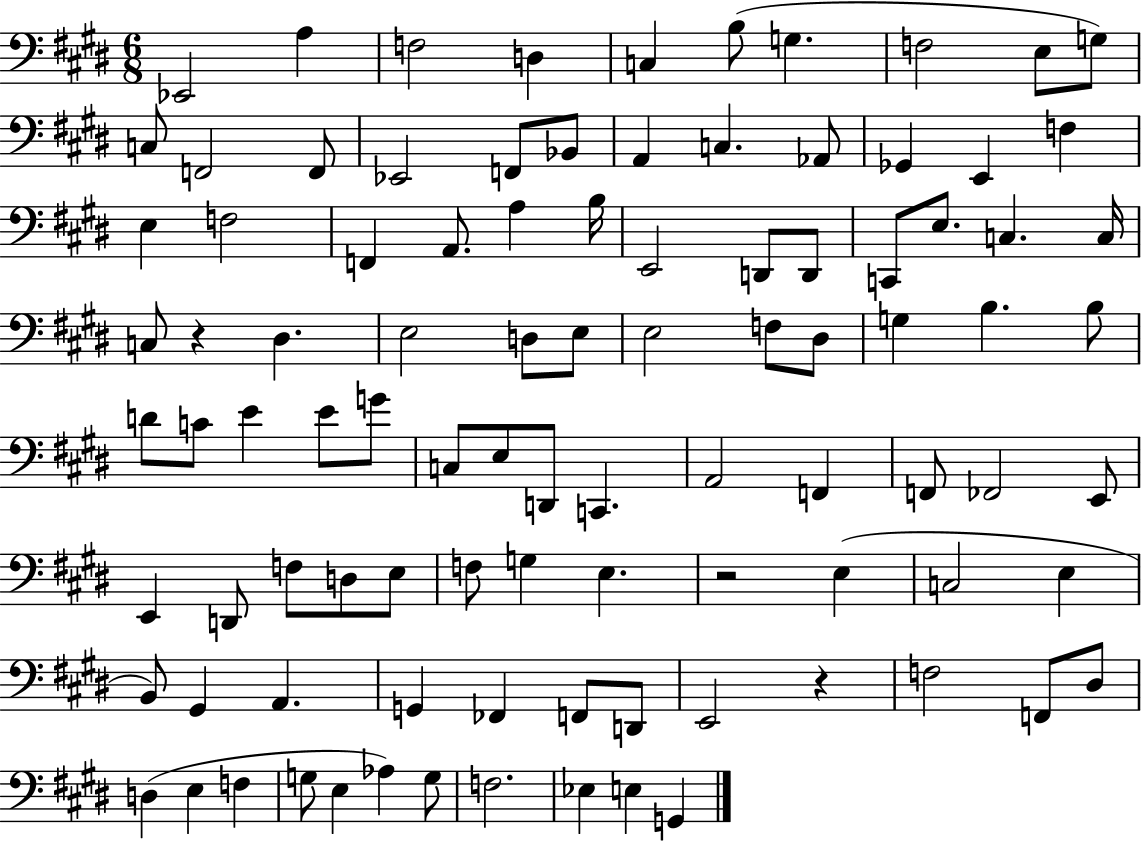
Eb2/h A3/q F3/h D3/q C3/q B3/e G3/q. F3/h E3/e G3/e C3/e F2/h F2/e Eb2/h F2/e Bb2/e A2/q C3/q. Ab2/e Gb2/q E2/q F3/q E3/q F3/h F2/q A2/e. A3/q B3/s E2/h D2/e D2/e C2/e E3/e. C3/q. C3/s C3/e R/q D#3/q. E3/h D3/e E3/e E3/h F3/e D#3/e G3/q B3/q. B3/e D4/e C4/e E4/q E4/e G4/e C3/e E3/e D2/e C2/q. A2/h F2/q F2/e Fb2/h E2/e E2/q D2/e F3/e D3/e E3/e F3/e G3/q E3/q. R/h E3/q C3/h E3/q B2/e G#2/q A2/q. G2/q Fb2/q F2/e D2/e E2/h R/q F3/h F2/e D#3/e D3/q E3/q F3/q G3/e E3/q Ab3/q G3/e F3/h. Eb3/q E3/q G2/q